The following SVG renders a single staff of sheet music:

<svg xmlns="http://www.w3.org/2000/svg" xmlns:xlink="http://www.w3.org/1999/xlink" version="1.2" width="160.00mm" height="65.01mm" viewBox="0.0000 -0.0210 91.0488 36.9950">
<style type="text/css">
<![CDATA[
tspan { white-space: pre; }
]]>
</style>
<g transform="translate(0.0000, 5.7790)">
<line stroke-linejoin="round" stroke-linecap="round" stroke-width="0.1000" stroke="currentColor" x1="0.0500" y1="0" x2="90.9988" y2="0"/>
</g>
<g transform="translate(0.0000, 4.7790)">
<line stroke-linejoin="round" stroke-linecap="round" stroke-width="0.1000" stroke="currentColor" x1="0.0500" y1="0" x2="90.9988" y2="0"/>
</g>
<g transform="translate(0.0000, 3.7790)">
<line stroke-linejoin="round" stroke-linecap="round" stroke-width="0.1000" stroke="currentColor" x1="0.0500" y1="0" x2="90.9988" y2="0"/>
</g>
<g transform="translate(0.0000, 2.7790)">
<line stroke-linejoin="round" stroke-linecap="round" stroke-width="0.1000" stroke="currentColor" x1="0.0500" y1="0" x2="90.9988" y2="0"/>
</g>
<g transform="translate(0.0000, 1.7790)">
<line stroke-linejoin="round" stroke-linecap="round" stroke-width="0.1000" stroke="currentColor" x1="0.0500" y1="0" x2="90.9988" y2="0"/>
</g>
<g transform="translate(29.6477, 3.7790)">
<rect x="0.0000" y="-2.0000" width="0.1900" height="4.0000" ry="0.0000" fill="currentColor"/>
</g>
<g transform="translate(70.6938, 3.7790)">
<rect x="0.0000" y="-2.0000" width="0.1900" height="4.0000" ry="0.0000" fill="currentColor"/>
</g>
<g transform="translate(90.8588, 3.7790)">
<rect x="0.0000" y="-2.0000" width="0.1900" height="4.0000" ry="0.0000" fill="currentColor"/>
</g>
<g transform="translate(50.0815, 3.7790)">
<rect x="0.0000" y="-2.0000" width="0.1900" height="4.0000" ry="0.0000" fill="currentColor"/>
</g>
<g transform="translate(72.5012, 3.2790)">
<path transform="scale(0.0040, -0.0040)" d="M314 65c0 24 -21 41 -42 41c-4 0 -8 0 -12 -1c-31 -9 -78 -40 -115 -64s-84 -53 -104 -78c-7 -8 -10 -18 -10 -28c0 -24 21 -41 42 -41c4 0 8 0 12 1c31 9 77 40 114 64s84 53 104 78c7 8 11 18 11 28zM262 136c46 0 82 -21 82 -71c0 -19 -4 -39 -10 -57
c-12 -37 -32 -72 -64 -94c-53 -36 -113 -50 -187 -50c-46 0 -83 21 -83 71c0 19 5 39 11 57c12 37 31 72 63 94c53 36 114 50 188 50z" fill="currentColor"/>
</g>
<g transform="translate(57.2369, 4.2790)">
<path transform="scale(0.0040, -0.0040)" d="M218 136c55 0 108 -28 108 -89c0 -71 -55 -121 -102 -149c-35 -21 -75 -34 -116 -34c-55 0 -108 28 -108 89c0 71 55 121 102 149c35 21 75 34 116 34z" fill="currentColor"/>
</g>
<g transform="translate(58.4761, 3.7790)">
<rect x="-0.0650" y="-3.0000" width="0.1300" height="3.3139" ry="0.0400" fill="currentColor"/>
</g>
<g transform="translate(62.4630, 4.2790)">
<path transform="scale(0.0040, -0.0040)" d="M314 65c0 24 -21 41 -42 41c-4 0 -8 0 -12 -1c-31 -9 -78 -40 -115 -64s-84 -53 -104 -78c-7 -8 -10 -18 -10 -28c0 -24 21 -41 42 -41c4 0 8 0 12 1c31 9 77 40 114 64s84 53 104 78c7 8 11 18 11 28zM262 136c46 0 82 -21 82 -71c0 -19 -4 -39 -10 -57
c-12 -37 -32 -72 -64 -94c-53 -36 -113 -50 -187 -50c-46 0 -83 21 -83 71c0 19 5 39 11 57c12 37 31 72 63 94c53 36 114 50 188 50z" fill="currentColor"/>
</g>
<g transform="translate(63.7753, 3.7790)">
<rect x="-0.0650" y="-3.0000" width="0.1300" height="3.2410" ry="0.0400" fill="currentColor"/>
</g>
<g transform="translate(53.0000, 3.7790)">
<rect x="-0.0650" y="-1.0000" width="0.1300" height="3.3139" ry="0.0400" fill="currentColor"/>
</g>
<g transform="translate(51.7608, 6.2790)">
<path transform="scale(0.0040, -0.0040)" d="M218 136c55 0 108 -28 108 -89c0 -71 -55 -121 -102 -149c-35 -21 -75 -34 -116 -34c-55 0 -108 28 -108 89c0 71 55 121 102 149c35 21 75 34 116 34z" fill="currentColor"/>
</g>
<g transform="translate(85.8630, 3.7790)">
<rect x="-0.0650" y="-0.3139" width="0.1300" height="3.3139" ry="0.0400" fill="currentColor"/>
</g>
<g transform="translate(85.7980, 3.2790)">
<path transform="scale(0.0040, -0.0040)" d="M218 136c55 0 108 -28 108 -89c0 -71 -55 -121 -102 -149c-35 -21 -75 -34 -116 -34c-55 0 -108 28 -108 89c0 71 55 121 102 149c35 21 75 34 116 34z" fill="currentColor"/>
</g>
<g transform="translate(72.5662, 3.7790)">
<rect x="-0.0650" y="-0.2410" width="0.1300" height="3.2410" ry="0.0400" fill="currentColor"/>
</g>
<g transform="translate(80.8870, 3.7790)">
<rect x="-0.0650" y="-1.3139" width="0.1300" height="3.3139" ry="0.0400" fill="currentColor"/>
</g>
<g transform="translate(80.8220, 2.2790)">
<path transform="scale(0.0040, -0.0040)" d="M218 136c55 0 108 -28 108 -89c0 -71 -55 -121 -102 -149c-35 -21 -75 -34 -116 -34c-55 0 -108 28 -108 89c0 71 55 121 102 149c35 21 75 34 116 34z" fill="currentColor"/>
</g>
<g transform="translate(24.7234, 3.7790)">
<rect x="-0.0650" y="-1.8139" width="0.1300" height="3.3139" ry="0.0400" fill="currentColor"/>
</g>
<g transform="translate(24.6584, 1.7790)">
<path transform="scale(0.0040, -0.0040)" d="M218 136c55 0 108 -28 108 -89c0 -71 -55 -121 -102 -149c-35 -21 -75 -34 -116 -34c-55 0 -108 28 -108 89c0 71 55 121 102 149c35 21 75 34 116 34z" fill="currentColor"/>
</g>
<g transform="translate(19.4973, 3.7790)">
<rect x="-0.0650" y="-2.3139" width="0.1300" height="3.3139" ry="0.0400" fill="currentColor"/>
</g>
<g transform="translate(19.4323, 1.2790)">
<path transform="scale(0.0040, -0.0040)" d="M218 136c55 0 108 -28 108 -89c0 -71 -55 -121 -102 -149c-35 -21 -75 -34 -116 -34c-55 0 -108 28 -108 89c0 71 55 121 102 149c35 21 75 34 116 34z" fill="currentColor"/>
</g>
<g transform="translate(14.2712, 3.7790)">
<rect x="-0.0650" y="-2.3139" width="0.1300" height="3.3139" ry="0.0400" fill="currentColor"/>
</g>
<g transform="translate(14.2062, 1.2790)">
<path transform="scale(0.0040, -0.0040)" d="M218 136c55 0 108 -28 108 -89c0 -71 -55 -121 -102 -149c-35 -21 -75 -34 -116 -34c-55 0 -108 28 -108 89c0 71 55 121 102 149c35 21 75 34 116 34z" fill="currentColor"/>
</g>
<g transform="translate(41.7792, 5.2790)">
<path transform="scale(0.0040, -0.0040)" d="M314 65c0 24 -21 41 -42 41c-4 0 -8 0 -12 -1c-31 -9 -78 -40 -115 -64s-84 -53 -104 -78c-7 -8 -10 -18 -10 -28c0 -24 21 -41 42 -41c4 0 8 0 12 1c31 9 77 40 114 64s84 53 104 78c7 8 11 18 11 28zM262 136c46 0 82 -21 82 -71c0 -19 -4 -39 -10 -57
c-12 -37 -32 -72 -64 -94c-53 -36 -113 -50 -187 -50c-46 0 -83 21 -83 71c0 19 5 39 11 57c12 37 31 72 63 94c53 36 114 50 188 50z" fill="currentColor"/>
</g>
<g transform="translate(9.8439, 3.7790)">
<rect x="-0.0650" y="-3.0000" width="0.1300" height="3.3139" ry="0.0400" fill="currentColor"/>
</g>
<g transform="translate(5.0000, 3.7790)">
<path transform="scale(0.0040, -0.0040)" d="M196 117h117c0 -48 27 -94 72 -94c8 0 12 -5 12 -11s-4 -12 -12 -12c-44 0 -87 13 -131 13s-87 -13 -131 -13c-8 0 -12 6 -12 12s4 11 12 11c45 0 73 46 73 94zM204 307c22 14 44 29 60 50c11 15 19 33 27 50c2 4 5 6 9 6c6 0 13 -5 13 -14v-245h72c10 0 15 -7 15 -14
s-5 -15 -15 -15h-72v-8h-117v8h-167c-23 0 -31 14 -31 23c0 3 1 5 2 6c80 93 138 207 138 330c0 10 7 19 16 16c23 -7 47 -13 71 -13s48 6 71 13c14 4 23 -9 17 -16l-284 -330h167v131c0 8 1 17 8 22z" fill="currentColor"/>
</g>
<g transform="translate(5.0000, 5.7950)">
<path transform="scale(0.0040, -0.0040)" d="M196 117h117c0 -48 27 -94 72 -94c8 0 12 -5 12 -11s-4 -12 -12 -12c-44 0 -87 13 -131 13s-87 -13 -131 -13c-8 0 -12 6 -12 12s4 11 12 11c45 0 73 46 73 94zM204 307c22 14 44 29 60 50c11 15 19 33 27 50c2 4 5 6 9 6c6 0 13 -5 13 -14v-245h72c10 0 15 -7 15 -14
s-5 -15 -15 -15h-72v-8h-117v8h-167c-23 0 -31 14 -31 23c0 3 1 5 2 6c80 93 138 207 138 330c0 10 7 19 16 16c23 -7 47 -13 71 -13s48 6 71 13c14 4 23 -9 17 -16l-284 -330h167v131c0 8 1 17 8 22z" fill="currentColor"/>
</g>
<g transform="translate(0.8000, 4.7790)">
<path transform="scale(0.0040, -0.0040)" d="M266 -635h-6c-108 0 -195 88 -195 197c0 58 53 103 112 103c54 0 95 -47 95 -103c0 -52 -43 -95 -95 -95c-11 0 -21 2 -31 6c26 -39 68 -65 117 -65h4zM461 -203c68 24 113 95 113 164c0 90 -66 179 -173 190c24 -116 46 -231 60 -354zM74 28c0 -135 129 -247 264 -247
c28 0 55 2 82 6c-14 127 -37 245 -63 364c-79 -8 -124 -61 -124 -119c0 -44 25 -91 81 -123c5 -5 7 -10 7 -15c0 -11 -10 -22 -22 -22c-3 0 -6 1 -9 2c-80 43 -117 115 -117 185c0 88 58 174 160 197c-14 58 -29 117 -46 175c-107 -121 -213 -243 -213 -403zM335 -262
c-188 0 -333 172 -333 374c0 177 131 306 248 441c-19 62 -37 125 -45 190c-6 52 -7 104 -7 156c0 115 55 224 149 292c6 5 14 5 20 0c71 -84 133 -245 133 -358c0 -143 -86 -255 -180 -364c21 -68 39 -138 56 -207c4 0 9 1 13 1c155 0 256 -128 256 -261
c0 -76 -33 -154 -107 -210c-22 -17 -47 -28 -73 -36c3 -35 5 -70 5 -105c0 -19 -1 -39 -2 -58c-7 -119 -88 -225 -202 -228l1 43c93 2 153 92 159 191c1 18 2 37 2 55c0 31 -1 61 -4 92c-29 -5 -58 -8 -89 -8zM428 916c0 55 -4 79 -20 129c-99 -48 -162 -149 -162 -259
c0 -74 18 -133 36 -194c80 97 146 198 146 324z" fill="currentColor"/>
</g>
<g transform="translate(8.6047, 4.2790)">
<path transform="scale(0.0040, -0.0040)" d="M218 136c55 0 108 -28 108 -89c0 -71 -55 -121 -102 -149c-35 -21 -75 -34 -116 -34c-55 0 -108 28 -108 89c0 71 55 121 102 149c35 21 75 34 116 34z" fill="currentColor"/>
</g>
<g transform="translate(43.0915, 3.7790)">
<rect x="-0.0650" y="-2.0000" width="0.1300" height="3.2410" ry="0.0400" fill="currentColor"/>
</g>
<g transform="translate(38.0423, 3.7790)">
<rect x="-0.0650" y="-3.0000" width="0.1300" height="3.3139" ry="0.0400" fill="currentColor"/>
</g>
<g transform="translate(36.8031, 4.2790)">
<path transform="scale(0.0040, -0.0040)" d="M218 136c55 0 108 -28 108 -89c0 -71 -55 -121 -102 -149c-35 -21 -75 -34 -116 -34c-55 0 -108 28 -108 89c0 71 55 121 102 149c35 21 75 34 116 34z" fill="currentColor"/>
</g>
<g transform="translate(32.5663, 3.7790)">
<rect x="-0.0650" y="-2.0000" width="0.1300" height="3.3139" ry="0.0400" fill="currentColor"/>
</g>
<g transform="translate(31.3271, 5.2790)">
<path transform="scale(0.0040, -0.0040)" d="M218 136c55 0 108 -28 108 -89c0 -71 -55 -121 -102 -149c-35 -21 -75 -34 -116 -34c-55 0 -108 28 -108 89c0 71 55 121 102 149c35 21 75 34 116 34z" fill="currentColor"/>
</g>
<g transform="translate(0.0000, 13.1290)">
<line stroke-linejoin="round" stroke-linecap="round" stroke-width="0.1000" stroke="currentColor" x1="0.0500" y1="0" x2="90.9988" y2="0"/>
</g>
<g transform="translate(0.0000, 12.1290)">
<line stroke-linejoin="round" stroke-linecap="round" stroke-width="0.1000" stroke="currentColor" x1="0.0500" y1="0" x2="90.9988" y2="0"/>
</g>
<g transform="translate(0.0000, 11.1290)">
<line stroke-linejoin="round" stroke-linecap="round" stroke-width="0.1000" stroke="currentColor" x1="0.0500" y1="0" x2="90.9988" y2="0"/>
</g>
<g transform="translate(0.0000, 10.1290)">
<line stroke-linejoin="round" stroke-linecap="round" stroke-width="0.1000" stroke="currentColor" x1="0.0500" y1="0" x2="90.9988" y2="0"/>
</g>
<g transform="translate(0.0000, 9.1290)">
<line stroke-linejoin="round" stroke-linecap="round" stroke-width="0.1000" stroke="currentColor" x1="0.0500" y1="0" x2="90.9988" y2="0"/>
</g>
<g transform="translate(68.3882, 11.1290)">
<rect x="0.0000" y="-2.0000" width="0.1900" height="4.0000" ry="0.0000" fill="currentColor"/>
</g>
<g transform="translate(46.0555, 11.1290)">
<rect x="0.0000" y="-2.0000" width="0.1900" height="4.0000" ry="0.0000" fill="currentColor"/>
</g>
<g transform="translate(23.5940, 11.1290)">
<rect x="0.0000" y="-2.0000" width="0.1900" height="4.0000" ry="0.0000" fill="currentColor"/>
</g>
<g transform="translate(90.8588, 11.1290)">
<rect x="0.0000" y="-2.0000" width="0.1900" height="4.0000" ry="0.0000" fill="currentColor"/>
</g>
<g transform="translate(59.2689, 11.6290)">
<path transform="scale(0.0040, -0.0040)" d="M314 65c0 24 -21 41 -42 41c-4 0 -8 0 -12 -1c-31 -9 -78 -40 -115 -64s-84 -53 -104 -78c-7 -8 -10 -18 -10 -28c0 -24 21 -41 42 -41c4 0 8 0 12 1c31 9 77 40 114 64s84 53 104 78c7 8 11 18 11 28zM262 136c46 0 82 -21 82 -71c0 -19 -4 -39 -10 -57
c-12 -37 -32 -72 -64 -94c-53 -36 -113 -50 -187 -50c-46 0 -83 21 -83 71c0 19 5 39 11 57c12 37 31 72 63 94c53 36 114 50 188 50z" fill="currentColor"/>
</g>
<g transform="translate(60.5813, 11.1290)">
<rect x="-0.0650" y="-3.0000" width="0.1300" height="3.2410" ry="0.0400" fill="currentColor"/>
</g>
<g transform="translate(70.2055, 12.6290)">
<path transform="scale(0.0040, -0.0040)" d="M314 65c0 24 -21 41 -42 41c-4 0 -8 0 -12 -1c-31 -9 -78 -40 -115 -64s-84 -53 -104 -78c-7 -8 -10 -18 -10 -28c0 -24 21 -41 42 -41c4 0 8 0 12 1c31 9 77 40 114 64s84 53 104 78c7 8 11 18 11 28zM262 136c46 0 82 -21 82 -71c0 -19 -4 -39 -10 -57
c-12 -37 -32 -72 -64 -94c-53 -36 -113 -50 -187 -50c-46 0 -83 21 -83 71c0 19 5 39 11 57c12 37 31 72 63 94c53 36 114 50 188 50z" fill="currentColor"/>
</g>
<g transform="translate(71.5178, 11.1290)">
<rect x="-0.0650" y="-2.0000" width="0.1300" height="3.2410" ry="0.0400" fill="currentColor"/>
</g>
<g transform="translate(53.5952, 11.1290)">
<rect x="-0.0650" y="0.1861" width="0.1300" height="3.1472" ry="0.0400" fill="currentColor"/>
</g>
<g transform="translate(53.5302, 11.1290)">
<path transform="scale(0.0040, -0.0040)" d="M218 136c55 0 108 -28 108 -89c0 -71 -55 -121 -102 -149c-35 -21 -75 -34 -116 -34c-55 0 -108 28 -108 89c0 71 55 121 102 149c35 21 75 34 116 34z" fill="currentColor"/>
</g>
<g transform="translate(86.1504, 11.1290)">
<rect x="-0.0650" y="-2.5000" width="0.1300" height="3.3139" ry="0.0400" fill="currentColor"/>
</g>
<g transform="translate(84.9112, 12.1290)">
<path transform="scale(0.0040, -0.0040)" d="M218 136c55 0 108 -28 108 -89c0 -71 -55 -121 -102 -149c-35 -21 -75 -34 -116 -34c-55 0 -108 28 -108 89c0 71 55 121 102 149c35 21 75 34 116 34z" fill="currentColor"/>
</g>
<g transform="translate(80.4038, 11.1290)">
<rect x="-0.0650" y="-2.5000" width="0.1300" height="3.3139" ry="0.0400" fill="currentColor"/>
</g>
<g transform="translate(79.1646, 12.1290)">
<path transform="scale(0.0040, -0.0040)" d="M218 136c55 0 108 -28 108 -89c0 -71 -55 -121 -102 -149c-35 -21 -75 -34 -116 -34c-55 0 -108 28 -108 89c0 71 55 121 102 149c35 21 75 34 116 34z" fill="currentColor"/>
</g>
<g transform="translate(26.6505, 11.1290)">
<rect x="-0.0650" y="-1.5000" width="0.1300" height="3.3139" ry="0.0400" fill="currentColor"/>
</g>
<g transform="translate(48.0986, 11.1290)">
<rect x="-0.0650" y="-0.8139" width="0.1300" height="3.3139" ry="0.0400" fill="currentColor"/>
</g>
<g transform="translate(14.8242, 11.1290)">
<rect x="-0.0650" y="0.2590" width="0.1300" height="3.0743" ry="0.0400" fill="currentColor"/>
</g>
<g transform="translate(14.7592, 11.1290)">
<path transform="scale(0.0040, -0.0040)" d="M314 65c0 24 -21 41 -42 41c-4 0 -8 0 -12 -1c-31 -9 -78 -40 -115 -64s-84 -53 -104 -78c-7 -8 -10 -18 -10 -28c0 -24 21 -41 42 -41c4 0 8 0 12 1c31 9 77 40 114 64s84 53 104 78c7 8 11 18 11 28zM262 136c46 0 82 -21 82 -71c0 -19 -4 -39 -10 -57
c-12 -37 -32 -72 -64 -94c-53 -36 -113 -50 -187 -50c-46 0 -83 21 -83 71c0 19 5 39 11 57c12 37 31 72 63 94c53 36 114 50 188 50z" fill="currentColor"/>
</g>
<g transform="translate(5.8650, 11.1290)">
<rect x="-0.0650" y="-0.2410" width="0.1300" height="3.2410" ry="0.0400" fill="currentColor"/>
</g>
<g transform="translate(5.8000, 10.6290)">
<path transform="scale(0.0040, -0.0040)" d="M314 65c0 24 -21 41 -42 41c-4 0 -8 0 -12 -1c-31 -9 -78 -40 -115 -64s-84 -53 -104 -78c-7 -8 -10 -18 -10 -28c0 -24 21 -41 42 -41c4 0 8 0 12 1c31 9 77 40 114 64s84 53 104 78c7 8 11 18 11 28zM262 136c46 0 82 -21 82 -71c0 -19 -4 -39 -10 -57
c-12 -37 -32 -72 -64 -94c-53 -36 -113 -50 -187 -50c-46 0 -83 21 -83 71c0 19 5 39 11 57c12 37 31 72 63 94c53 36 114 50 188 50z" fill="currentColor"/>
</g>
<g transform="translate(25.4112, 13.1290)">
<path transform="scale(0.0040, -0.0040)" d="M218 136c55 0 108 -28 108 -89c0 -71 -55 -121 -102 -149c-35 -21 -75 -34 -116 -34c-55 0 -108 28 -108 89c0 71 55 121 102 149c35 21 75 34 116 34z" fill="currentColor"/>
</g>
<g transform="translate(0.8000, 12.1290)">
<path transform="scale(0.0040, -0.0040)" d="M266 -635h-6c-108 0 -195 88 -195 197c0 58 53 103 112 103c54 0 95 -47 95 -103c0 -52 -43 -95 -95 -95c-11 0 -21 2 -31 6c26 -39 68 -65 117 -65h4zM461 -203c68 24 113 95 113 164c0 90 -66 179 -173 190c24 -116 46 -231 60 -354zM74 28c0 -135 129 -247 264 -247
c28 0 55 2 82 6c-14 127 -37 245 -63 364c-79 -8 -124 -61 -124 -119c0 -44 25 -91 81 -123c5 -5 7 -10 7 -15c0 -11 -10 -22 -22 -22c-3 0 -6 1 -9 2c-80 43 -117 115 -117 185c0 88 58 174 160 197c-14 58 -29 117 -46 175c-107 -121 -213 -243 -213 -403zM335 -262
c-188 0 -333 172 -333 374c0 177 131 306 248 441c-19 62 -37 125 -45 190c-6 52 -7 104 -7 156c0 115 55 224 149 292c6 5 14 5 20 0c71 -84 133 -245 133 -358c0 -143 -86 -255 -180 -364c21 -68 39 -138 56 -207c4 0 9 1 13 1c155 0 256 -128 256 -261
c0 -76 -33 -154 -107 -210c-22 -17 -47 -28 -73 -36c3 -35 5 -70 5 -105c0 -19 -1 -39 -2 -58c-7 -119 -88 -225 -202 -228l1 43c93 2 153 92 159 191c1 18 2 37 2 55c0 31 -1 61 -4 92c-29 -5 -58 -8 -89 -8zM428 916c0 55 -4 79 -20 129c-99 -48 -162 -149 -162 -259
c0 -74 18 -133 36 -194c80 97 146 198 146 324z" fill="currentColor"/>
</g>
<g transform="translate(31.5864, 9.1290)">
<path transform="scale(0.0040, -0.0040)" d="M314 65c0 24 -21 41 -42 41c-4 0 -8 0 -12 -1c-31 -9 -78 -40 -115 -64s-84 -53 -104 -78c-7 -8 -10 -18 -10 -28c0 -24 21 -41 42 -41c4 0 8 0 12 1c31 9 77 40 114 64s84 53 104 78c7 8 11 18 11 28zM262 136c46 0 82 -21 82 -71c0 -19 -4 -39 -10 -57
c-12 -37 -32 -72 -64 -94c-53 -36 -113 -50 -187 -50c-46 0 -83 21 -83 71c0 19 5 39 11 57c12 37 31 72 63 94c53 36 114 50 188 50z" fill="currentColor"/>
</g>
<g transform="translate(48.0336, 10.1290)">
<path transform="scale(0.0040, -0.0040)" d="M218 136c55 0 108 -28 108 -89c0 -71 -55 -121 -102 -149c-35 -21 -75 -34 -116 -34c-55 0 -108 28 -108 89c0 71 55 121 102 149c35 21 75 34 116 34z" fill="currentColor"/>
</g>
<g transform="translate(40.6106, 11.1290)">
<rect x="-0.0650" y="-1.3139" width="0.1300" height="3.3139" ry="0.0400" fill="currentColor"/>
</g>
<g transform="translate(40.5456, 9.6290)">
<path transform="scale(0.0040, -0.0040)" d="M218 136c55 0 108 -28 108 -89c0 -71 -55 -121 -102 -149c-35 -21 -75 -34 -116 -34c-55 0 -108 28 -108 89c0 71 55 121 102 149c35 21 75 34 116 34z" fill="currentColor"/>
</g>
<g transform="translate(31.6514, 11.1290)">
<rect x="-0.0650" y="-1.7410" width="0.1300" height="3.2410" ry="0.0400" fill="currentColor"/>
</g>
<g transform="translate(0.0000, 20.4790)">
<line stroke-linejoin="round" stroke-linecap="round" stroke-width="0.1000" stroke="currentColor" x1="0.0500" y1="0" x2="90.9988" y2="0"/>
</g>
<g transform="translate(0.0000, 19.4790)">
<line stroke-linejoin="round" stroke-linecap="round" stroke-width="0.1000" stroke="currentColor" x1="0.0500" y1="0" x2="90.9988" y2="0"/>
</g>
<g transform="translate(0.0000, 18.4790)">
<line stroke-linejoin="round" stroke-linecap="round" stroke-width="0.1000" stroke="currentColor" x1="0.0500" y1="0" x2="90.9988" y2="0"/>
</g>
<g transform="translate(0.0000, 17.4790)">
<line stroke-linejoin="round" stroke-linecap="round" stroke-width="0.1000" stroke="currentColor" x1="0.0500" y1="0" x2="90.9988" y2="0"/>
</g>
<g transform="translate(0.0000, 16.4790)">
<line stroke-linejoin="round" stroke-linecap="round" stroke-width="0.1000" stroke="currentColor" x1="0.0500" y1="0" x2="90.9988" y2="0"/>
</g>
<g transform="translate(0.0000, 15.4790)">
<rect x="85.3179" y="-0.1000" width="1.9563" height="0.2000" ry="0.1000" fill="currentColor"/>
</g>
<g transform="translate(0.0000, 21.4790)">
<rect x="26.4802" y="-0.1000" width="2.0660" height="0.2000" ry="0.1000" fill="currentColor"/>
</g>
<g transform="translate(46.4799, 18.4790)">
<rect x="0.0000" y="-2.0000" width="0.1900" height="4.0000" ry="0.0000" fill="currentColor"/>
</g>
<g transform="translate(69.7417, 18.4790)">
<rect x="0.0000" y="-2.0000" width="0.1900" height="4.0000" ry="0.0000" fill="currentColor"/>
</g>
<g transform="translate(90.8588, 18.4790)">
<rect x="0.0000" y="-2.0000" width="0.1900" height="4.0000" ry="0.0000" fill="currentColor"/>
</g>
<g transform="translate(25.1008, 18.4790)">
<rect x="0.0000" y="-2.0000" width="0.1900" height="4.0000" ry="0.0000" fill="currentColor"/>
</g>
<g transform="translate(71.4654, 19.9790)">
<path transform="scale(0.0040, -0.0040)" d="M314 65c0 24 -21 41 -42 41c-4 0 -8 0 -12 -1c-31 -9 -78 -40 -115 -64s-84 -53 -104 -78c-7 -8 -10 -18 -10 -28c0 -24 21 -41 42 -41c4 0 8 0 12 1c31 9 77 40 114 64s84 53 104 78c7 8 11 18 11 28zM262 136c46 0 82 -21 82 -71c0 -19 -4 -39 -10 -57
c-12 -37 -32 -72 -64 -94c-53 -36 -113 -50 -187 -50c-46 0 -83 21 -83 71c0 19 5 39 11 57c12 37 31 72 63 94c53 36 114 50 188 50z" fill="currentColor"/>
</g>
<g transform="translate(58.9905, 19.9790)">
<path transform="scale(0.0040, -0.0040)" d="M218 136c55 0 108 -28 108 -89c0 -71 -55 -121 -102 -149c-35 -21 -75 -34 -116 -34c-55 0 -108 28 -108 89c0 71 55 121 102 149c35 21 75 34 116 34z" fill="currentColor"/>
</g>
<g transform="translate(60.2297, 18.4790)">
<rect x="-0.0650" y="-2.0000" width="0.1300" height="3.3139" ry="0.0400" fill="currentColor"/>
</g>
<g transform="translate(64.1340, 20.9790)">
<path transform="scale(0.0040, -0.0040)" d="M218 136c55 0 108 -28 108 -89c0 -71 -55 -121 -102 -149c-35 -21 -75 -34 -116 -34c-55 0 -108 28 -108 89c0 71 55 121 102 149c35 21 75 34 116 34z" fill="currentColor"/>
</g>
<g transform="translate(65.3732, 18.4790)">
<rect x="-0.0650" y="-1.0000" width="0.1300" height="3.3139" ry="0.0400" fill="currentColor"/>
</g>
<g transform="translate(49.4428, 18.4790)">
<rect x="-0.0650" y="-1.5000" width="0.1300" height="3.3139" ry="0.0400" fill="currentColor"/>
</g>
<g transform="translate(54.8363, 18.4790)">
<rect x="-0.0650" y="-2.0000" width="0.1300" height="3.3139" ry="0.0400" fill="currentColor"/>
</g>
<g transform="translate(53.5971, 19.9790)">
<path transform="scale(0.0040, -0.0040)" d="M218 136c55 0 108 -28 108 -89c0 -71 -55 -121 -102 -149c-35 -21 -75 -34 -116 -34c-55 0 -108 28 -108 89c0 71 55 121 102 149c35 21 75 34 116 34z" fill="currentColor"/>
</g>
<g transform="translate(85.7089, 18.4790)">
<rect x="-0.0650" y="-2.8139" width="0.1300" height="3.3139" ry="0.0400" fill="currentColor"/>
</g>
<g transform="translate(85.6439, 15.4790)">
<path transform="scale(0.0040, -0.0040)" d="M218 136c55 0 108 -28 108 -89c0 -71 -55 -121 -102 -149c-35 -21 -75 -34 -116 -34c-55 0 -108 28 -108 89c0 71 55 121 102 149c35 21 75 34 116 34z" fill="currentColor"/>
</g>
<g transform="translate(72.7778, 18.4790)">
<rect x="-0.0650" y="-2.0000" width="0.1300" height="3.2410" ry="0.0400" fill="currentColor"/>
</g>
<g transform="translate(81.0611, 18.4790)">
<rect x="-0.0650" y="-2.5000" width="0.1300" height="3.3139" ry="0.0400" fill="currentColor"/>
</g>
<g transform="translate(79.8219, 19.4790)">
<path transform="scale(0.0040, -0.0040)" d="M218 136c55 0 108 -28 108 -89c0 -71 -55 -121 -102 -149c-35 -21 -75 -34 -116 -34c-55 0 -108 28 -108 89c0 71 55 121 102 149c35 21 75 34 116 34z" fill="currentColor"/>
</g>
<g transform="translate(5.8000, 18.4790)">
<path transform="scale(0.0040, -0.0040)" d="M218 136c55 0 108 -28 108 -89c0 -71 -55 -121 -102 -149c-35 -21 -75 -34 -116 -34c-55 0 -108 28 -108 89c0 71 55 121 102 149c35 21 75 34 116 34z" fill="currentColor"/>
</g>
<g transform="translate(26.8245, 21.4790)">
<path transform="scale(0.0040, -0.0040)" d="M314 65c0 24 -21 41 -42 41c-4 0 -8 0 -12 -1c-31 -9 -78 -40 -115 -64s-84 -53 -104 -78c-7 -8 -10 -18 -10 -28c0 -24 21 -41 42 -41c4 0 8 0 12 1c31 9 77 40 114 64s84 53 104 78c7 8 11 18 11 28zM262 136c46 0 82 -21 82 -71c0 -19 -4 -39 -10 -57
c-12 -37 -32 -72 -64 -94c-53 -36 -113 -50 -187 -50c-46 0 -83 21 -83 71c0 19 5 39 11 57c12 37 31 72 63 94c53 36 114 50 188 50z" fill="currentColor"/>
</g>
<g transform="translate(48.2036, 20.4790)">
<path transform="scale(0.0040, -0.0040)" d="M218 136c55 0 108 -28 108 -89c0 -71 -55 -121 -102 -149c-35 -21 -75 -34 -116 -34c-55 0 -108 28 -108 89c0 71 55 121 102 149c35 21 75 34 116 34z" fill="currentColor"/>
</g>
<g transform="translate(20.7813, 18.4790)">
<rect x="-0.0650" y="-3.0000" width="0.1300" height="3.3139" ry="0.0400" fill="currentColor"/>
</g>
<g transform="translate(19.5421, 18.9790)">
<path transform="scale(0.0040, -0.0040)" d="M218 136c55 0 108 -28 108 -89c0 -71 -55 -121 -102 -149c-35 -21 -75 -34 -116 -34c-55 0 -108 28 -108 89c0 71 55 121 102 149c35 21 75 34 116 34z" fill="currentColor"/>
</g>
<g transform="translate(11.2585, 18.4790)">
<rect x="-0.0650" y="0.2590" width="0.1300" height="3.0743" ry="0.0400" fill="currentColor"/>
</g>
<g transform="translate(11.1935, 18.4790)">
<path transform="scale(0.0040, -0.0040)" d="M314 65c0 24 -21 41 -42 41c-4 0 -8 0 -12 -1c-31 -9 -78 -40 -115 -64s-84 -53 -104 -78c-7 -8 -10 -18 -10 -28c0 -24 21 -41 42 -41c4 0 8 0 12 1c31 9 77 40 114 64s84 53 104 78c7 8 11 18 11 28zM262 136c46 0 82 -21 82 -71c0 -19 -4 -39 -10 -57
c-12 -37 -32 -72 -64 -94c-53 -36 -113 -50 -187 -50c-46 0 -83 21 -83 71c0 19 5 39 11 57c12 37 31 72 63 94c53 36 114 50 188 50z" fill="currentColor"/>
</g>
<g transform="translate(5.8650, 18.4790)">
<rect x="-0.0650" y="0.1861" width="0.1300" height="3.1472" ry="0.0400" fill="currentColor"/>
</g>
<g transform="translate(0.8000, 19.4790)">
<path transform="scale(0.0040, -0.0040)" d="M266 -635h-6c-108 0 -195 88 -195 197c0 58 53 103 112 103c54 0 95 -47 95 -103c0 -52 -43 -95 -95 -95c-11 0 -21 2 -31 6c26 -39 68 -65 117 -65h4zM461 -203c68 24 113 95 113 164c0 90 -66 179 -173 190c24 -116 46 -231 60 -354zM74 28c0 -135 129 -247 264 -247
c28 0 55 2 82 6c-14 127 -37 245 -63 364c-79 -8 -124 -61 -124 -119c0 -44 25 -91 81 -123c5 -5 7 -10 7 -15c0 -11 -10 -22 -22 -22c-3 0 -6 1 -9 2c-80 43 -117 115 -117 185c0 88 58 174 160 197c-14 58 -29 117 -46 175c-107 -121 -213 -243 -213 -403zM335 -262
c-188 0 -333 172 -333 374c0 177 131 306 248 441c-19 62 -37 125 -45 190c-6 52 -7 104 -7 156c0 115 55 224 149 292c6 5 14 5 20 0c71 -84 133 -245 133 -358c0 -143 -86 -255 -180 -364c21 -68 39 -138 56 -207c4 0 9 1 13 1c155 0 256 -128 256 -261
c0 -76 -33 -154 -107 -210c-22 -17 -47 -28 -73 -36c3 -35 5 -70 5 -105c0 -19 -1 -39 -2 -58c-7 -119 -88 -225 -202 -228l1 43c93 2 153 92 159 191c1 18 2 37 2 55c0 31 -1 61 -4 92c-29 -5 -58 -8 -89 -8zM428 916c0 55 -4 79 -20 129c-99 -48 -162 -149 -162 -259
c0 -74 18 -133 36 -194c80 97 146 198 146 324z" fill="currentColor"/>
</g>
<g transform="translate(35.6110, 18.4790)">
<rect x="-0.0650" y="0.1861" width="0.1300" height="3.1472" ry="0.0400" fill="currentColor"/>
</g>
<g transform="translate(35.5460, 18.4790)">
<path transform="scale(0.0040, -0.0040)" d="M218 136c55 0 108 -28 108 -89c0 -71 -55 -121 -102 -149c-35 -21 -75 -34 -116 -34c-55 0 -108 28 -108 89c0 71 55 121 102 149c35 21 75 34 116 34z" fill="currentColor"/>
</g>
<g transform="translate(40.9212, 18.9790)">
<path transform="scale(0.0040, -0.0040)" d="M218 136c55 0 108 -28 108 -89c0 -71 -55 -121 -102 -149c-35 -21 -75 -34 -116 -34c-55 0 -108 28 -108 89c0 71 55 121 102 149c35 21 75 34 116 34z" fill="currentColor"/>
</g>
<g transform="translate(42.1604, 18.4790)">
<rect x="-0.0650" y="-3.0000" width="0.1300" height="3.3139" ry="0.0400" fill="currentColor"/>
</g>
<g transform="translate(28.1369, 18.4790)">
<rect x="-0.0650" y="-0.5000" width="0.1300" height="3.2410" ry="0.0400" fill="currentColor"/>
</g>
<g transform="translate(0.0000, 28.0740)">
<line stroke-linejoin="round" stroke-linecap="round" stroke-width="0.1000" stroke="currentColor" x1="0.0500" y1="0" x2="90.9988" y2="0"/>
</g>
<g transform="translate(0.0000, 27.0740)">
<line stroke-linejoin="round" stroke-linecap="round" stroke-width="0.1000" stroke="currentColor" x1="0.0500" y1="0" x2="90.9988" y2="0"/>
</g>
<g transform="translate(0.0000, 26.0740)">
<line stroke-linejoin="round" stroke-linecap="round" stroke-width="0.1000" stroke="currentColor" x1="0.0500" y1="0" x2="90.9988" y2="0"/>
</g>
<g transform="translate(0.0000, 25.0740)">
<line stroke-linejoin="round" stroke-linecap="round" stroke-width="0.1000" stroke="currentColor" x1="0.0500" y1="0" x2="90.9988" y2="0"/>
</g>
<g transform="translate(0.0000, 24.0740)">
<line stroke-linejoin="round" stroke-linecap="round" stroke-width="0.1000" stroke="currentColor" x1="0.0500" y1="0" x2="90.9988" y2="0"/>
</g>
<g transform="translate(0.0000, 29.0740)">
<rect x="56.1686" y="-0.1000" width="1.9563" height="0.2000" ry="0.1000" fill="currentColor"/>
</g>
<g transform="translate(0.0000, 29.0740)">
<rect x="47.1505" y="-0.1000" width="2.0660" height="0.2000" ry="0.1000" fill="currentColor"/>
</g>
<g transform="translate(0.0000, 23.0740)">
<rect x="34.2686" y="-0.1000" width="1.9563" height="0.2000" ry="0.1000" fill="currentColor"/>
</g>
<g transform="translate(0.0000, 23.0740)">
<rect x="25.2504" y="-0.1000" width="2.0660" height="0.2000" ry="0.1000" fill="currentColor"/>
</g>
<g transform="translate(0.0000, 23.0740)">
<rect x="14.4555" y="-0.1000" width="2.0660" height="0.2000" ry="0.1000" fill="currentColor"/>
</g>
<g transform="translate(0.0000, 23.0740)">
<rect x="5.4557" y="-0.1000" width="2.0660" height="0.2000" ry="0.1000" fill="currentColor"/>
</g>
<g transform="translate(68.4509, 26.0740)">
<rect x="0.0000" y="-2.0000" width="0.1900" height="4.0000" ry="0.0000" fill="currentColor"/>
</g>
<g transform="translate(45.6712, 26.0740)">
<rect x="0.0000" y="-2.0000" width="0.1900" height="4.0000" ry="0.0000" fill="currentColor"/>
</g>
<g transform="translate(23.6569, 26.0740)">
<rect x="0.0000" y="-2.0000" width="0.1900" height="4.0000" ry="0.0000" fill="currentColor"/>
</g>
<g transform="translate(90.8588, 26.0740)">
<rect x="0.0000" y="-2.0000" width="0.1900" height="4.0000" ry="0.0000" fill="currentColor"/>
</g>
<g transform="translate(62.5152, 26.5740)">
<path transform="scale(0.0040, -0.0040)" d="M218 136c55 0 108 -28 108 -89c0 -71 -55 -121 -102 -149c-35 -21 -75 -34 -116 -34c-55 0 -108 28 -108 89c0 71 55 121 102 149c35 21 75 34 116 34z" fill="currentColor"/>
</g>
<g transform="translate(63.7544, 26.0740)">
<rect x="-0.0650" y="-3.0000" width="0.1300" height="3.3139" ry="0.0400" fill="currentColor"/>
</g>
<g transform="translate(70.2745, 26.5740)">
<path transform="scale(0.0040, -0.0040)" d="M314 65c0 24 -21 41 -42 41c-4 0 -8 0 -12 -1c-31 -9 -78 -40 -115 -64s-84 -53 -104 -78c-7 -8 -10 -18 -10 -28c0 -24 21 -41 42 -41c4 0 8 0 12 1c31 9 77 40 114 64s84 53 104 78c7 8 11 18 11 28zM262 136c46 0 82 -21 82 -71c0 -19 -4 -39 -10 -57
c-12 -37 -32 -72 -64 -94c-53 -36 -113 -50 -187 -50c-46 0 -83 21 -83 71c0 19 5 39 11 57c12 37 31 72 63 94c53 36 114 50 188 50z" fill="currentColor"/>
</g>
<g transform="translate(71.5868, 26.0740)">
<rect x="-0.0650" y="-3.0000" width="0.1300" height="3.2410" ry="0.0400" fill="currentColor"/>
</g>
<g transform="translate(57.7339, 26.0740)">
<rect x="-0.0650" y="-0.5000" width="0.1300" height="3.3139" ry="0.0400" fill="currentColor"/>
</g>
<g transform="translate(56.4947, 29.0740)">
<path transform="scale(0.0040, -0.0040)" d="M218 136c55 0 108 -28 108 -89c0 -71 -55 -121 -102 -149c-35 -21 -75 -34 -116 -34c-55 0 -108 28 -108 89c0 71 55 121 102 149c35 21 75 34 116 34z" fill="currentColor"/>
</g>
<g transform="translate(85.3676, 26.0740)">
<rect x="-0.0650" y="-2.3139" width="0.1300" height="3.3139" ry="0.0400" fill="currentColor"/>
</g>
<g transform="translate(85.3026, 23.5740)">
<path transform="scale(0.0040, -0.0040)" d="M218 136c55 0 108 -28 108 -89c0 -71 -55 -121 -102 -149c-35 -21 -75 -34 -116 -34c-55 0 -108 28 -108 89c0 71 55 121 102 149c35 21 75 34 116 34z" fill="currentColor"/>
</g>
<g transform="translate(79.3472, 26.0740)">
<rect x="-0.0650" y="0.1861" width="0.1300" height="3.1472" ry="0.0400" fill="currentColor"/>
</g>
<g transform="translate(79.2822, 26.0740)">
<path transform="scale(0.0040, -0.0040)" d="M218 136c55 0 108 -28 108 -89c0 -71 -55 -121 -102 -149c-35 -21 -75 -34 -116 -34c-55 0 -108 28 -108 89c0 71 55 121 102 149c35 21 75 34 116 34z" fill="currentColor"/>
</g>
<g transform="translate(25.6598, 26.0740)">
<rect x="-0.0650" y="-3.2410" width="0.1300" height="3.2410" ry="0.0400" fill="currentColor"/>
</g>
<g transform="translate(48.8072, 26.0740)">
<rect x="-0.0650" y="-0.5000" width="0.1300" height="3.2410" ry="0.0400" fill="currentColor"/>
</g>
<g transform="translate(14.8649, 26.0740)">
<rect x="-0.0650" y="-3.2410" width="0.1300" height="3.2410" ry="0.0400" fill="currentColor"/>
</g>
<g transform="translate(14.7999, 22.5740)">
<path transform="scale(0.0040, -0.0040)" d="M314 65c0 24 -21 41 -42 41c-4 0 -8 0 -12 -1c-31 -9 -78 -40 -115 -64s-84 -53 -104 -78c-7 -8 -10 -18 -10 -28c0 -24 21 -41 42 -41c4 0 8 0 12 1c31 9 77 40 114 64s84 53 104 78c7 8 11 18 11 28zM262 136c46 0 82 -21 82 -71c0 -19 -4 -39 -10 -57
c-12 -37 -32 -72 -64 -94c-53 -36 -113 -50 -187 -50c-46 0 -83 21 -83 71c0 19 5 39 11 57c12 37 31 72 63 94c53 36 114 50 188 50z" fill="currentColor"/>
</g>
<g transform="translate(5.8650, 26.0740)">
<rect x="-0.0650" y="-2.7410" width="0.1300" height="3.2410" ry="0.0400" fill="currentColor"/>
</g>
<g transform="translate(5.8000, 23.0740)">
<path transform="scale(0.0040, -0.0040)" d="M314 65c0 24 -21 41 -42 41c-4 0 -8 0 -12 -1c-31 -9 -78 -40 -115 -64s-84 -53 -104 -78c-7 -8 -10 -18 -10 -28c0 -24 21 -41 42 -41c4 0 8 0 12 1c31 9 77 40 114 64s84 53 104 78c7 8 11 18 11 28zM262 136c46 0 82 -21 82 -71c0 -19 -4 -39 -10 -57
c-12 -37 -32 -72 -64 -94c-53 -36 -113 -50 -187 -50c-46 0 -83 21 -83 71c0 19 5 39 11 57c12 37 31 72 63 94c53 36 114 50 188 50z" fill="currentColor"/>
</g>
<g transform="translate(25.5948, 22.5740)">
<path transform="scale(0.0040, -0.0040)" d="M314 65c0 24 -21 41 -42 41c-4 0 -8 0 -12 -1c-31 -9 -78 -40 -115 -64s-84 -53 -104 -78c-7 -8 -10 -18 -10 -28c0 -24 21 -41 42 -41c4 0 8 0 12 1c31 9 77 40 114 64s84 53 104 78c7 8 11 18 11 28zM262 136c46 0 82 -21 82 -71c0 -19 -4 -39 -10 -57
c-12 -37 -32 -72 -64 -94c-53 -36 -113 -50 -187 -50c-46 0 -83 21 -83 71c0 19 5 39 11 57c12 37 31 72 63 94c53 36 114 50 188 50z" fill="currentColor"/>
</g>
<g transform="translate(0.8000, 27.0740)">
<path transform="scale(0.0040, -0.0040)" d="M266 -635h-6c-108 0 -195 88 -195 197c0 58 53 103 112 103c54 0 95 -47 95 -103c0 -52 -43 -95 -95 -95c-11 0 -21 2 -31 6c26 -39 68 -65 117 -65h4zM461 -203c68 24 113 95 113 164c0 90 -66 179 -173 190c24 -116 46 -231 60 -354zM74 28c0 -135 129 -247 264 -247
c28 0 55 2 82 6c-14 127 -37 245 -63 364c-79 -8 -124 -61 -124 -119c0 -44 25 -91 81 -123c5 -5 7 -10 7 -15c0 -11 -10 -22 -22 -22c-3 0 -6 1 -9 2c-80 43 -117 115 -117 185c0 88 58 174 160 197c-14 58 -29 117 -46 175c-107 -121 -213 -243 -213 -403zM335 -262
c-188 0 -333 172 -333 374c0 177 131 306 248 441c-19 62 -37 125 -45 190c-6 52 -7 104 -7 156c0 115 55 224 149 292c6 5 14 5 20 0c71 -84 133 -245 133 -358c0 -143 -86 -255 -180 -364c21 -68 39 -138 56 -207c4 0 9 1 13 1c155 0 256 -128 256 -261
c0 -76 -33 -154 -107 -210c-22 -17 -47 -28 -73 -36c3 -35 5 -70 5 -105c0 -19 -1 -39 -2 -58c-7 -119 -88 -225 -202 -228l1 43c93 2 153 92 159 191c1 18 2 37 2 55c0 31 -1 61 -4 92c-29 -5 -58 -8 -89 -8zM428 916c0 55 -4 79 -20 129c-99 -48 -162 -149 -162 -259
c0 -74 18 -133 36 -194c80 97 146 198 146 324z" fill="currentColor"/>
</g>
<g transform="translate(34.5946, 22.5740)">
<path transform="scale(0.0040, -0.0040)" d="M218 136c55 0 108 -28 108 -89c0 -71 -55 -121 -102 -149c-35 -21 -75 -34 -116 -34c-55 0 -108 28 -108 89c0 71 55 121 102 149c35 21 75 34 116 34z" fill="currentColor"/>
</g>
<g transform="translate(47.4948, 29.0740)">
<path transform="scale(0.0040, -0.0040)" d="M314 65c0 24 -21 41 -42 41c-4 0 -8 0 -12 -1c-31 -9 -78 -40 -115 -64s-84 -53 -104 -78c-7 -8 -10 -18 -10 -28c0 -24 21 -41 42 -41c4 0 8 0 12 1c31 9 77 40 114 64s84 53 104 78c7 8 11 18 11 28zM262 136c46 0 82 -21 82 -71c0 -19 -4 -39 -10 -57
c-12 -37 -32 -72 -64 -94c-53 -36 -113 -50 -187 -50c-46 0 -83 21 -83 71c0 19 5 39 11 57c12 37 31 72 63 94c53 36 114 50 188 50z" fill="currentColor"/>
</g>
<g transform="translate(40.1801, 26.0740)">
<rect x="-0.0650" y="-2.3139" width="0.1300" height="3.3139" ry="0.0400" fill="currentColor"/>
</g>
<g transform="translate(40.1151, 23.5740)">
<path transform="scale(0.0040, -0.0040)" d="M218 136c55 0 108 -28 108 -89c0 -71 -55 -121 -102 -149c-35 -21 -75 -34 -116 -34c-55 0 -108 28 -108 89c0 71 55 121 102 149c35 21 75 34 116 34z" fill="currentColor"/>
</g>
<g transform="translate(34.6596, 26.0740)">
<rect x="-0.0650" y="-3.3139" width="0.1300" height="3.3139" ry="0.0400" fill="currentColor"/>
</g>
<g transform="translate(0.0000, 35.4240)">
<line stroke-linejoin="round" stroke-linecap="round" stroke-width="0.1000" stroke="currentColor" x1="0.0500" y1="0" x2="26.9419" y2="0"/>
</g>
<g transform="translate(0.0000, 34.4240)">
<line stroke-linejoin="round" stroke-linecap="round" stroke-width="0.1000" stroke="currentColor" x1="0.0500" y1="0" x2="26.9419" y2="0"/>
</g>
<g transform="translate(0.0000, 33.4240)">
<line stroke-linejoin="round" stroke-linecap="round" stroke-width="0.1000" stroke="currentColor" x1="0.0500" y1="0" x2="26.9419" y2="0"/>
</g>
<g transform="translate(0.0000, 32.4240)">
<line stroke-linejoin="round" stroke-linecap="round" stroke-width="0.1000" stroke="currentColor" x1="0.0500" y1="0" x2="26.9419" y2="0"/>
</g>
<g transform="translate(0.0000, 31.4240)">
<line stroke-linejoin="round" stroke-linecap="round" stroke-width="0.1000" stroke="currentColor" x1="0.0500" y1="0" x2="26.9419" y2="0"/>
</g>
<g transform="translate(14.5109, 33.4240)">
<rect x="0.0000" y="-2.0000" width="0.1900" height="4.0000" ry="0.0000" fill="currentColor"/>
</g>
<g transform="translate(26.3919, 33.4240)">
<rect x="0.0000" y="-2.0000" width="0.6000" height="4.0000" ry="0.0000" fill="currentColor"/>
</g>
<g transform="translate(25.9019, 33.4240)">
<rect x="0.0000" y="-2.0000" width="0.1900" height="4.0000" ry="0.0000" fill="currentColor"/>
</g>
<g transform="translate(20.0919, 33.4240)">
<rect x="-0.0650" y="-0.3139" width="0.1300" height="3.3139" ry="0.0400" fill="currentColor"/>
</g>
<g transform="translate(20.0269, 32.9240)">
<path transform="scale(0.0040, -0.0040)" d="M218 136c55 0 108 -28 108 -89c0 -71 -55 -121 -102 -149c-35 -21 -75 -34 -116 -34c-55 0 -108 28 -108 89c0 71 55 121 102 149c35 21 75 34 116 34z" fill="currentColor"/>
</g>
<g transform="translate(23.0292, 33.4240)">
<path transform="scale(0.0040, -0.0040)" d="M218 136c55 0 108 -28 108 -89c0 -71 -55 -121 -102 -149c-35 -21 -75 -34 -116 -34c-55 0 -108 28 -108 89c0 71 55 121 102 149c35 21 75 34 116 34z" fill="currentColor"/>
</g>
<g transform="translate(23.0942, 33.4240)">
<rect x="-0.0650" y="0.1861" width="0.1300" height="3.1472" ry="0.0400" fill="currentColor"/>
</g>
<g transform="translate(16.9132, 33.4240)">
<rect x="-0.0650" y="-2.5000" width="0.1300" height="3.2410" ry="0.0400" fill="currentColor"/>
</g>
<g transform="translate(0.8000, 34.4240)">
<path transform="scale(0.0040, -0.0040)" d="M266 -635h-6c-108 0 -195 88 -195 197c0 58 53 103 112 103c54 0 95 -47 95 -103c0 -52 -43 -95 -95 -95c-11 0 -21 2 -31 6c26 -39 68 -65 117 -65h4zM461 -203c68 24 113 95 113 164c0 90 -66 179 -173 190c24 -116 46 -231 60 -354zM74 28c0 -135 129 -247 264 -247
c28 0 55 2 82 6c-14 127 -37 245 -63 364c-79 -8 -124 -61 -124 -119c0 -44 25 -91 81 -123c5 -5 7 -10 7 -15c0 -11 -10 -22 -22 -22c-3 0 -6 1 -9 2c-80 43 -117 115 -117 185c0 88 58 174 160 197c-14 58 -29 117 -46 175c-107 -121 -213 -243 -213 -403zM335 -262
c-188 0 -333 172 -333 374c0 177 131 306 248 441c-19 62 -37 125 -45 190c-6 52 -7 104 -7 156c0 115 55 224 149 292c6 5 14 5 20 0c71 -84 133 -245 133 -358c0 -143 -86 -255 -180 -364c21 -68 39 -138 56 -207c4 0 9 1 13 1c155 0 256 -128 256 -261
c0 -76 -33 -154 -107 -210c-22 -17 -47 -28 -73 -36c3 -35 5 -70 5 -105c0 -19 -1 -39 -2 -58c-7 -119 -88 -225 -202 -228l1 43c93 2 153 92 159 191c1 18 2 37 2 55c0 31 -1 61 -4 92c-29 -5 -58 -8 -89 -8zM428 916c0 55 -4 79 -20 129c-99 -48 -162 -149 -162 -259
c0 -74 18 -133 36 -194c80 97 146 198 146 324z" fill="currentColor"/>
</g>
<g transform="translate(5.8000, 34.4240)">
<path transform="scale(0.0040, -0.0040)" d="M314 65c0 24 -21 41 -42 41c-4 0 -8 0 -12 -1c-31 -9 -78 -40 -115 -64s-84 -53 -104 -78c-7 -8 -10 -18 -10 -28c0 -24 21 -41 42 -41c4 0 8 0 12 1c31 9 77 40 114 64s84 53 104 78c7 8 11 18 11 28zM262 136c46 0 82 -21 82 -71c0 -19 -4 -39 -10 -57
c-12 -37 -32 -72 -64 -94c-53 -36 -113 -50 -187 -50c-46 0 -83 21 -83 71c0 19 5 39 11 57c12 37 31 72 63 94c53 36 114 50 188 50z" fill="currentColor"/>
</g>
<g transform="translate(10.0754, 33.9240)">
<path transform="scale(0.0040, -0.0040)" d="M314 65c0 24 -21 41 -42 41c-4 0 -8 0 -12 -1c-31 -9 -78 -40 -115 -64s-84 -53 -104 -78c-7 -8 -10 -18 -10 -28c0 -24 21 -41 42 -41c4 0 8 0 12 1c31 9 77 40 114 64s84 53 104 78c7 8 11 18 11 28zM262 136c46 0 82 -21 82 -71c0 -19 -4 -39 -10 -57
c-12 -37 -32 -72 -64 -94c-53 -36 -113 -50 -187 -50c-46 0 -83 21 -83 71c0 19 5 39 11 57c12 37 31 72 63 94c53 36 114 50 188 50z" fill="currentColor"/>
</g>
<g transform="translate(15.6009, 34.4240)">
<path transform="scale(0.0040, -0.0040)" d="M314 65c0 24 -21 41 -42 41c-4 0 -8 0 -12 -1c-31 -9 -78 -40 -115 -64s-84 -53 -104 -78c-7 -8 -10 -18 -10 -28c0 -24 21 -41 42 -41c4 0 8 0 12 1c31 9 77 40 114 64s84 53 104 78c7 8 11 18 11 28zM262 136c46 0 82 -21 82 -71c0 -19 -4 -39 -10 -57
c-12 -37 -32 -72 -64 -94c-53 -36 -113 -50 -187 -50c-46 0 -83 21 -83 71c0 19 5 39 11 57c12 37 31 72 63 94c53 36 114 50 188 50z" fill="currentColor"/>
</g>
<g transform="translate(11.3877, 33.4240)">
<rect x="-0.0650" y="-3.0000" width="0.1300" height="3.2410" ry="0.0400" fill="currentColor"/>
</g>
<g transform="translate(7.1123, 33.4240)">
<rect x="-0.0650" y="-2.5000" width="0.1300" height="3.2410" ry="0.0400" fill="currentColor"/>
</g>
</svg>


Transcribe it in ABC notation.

X:1
T:
M:4/4
L:1/8
K:C
A2 g2 g2 f2 | F2 A2 F4 | D2 A2 A4 | c4 e2 c2 |
c4 B4 | E2 f4 e2 | d2 B2 A4 | F4 G2 G2 |
B2 B4 A2 | C4 B2 A2 | E2 F2 F2 D2 | F4 G2 a2 |
a4 b4 | b4 b2 g2 | C4 C2 A2 | A4 B2 g2 |
G4 A4 | G4 c2 B2 |]